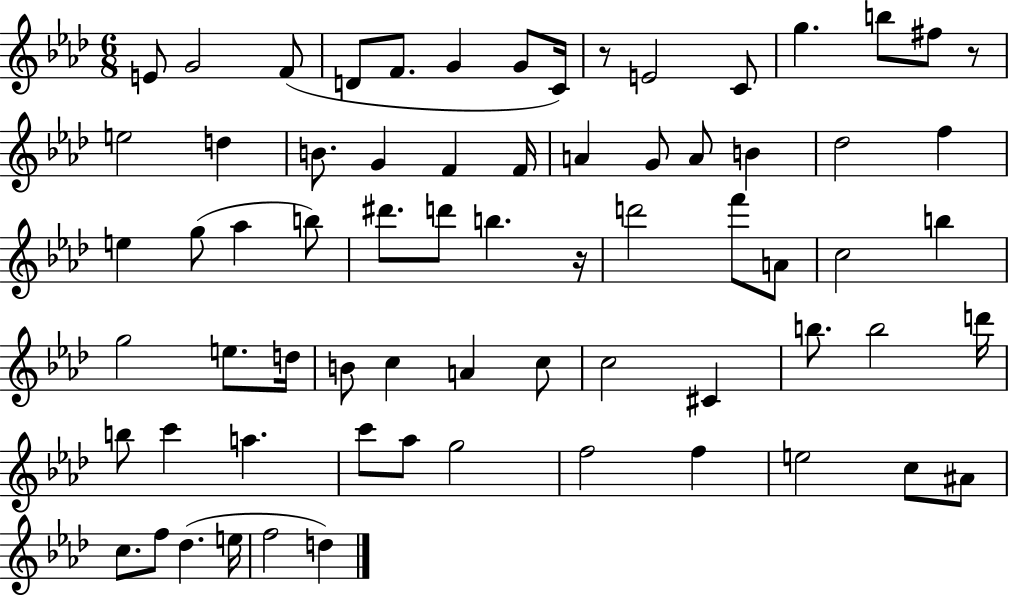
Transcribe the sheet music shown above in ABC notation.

X:1
T:
M:6/8
L:1/8
K:Ab
=E G4 (F | =D F3/2 G2 G C/2) | z =E4 C | g3 =b ^f z |
=e4 =d2 | =B3/2 G2 F2 F/2 | =A2 G =A =B2 | d4 f2 |
=e2 (g a2 =b) | ^d'3/2 =d' =b3 z/2 | =d'4 f' =A | c4 =b2 |
g4 =e3/2 =d/2 | =B c2 =A2 c | c4 ^C2 | =b3/2 =b4 =d'/2 |
=b c'2 =a3 | c' a g4 | f4 f2 | =e4 c ^A |
c3/2 f (d3 =e/2 | f4 =d2) |]